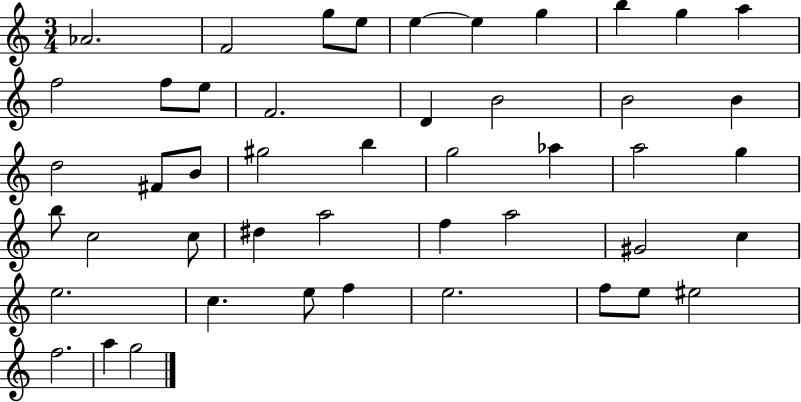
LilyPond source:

{
  \clef treble
  \numericTimeSignature
  \time 3/4
  \key c \major
  aes'2. | f'2 g''8 e''8 | e''4~ e''4 g''4 | b''4 g''4 a''4 | \break f''2 f''8 e''8 | f'2. | d'4 b'2 | b'2 b'4 | \break d''2 fis'8 b'8 | gis''2 b''4 | g''2 aes''4 | a''2 g''4 | \break b''8 c''2 c''8 | dis''4 a''2 | f''4 a''2 | gis'2 c''4 | \break e''2. | c''4. e''8 f''4 | e''2. | f''8 e''8 eis''2 | \break f''2. | a''4 g''2 | \bar "|."
}